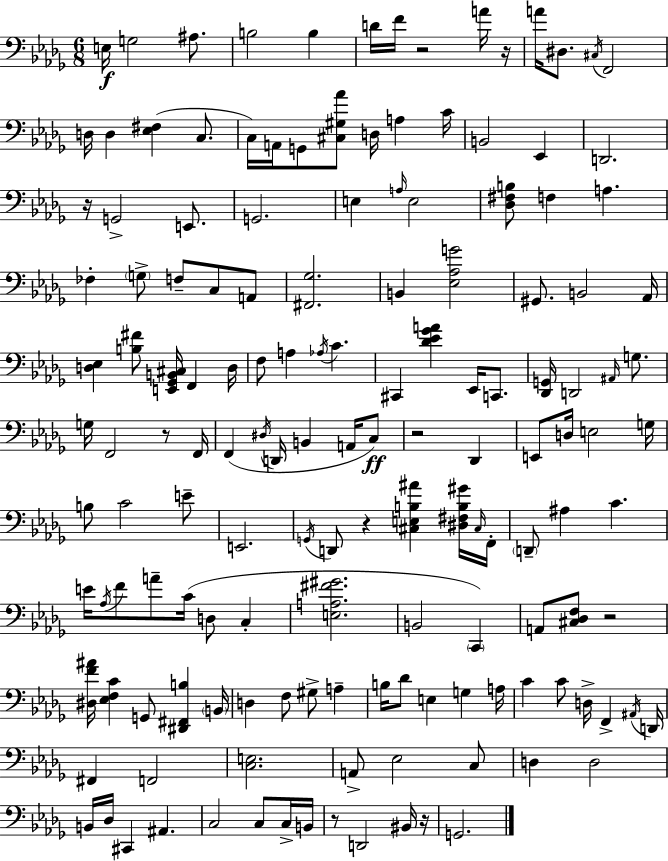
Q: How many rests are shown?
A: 9